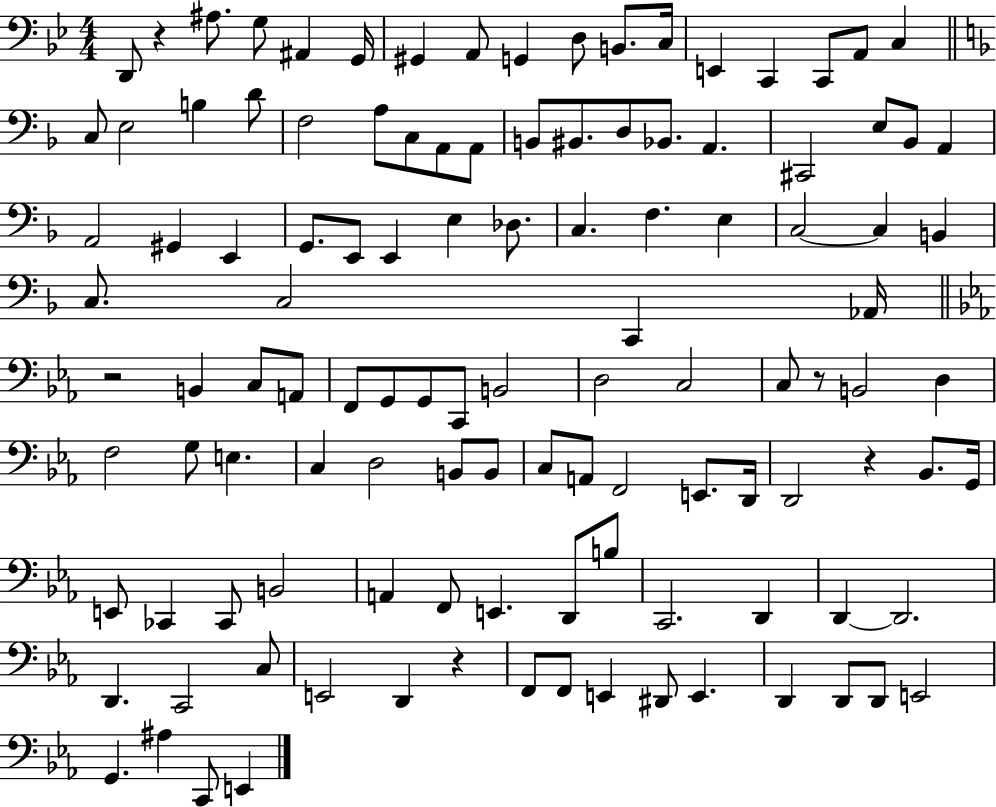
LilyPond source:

{
  \clef bass
  \numericTimeSignature
  \time 4/4
  \key bes \major
  d,8 r4 ais8. g8 ais,4 g,16 | gis,4 a,8 g,4 d8 b,8. c16 | e,4 c,4 c,8 a,8 c4 | \bar "||" \break \key f \major c8 e2 b4 d'8 | f2 a8 c8 a,8 a,8 | b,8 bis,8. d8 bes,8. a,4. | cis,2 e8 bes,8 a,4 | \break a,2 gis,4 e,4 | g,8. e,8 e,4 e4 des8. | c4. f4. e4 | c2~ c4 b,4 | \break c8. c2 c,4 aes,16 | \bar "||" \break \key ees \major r2 b,4 c8 a,8 | f,8 g,8 g,8 c,8 b,2 | d2 c2 | c8 r8 b,2 d4 | \break f2 g8 e4. | c4 d2 b,8 b,8 | c8 a,8 f,2 e,8. d,16 | d,2 r4 bes,8. g,16 | \break e,8 ces,4 ces,8 b,2 | a,4 f,8 e,4. d,8 b8 | c,2. d,4 | d,4~ d,2. | \break d,4. c,2 c8 | e,2 d,4 r4 | f,8 f,8 e,4 dis,8 e,4. | d,4 d,8 d,8 e,2 | \break g,4. ais4 c,8 e,4 | \bar "|."
}